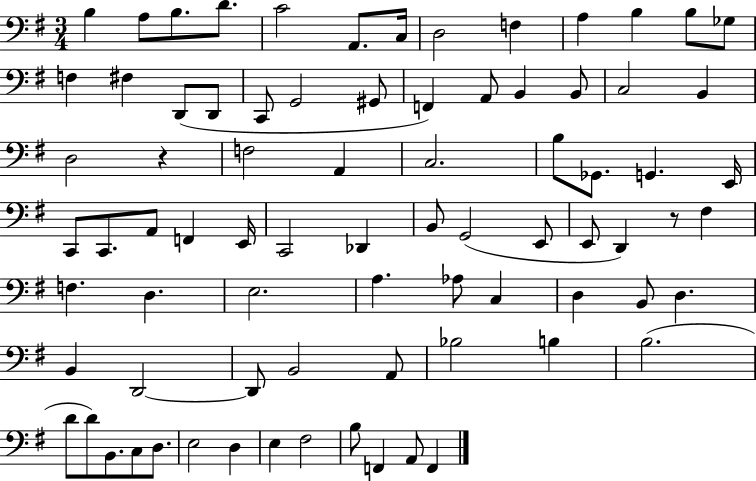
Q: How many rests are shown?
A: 2